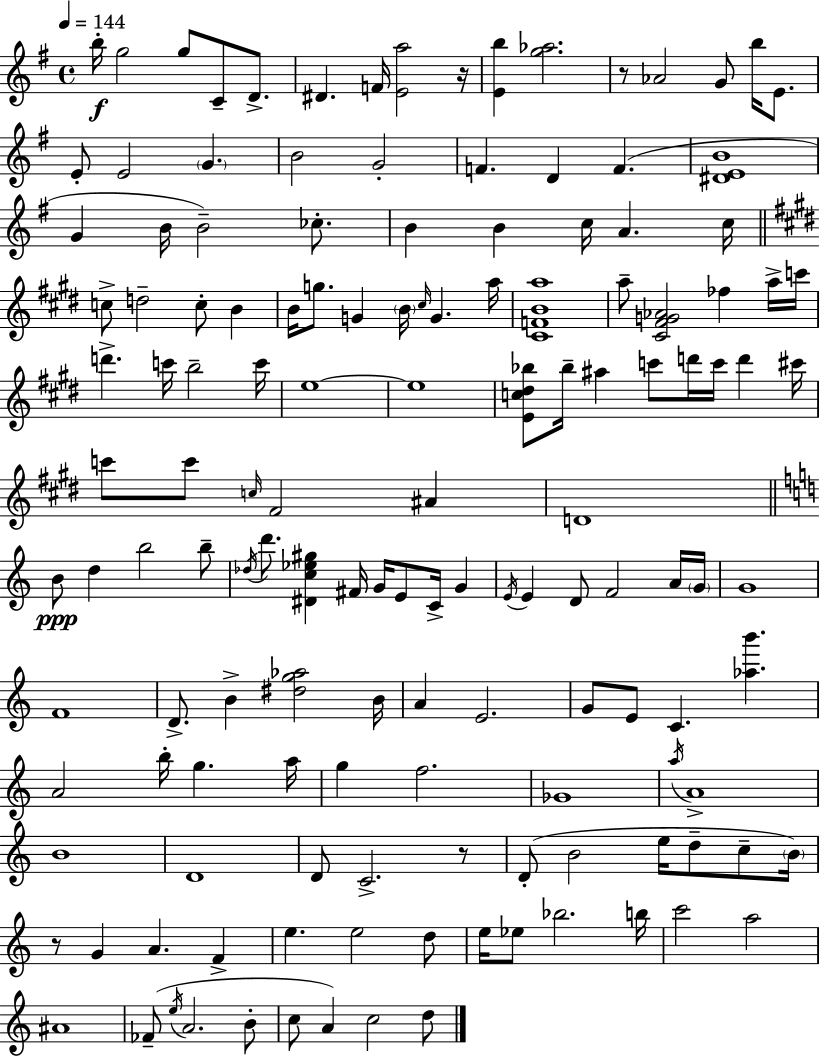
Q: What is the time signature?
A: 4/4